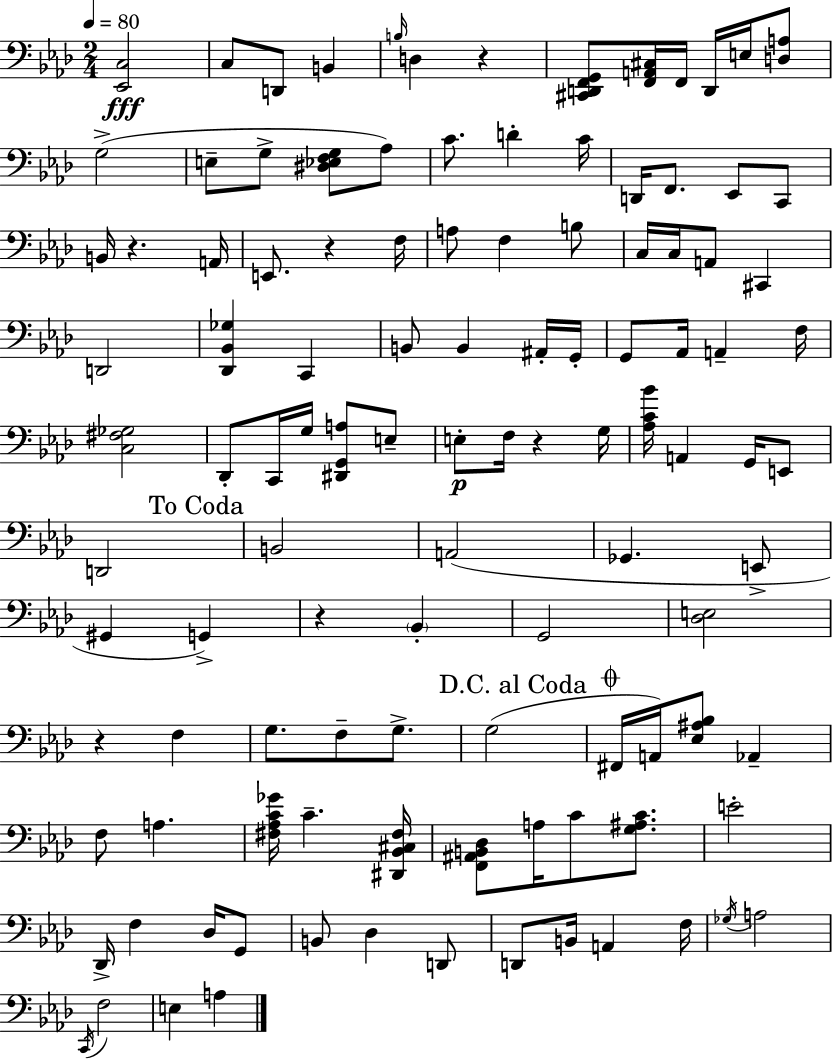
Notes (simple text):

[Eb2,C3]/h C3/e D2/e B2/q {B3/s} D3/q R/q [C#2,D2,F2,G2]/e [F2,A2,C#3]/s F2/s D2/s E3/s [D3,A3]/e G3/h E3/e G3/e [D#3,Eb3,F3,G3]/e Ab3/e C4/e. D4/q C4/s D2/s F2/e. Eb2/e C2/e B2/s R/q. A2/s E2/e. R/q F3/s A3/e F3/q B3/e C3/s C3/s A2/e C#2/q D2/h [Db2,Bb2,Gb3]/q C2/q B2/e B2/q A#2/s G2/s G2/e Ab2/s A2/q F3/s [C3,F#3,Gb3]/h Db2/e C2/s G3/s [D#2,G2,A3]/e E3/e E3/e F3/s R/q G3/s [Ab3,C4,Bb4]/s A2/q G2/s E2/e D2/h B2/h A2/h Gb2/q. E2/e G#2/q G2/q R/q Bb2/q G2/h [Db3,E3]/h R/q F3/q G3/e. F3/e G3/e. G3/h F#2/s A2/s [Eb3,A#3,Bb3]/e Ab2/q F3/e A3/q. [F#3,Ab3,C4,Gb4]/s C4/q. [D#2,Bb2,C#3,F#3]/s [F2,A#2,B2,Db3]/e A3/s C4/e [G3,A#3,C4]/e. E4/h Db2/s F3/q Db3/s G2/e B2/e Db3/q D2/e D2/e B2/s A2/q F3/s {Gb3/s} A3/h {C2/s} F3/h E3/q A3/q